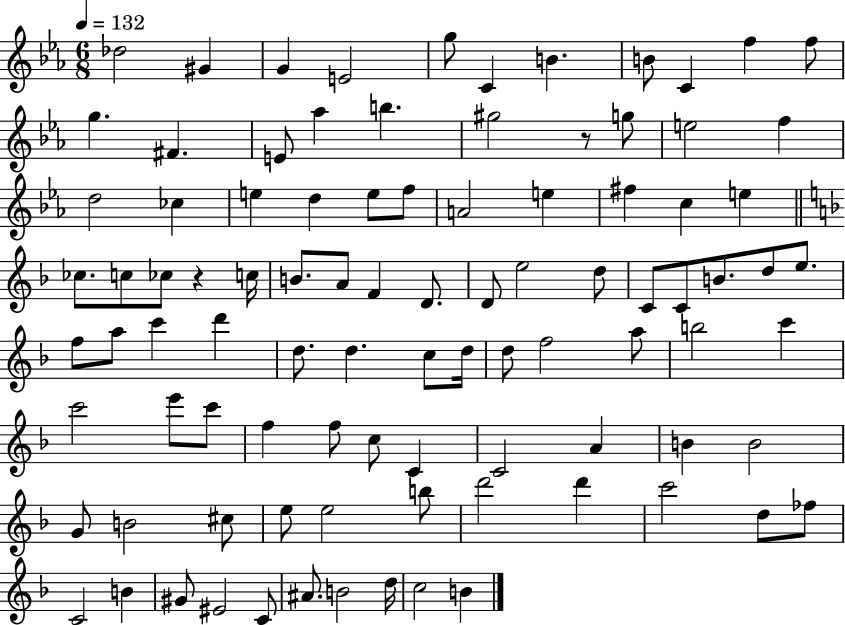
Db5/h G#4/q G4/q E4/h G5/e C4/q B4/q. B4/e C4/q F5/q F5/e G5/q. F#4/q. E4/e Ab5/q B5/q. G#5/h R/e G5/e E5/h F5/q D5/h Cb5/q E5/q D5/q E5/e F5/e A4/h E5/q F#5/q C5/q E5/q Cb5/e. C5/e Cb5/e R/q C5/s B4/e. A4/e F4/q D4/e. D4/e E5/h D5/e C4/e C4/e B4/e. D5/e E5/e. F5/e A5/e C6/q D6/q D5/e. D5/q. C5/e D5/s D5/e F5/h A5/e B5/h C6/q C6/h E6/e C6/e F5/q F5/e C5/e C4/q C4/h A4/q B4/q B4/h G4/e B4/h C#5/e E5/e E5/h B5/e D6/h D6/q C6/h D5/e Fb5/e C4/h B4/q G#4/e E#4/h C4/e A#4/e. B4/h D5/s C5/h B4/q